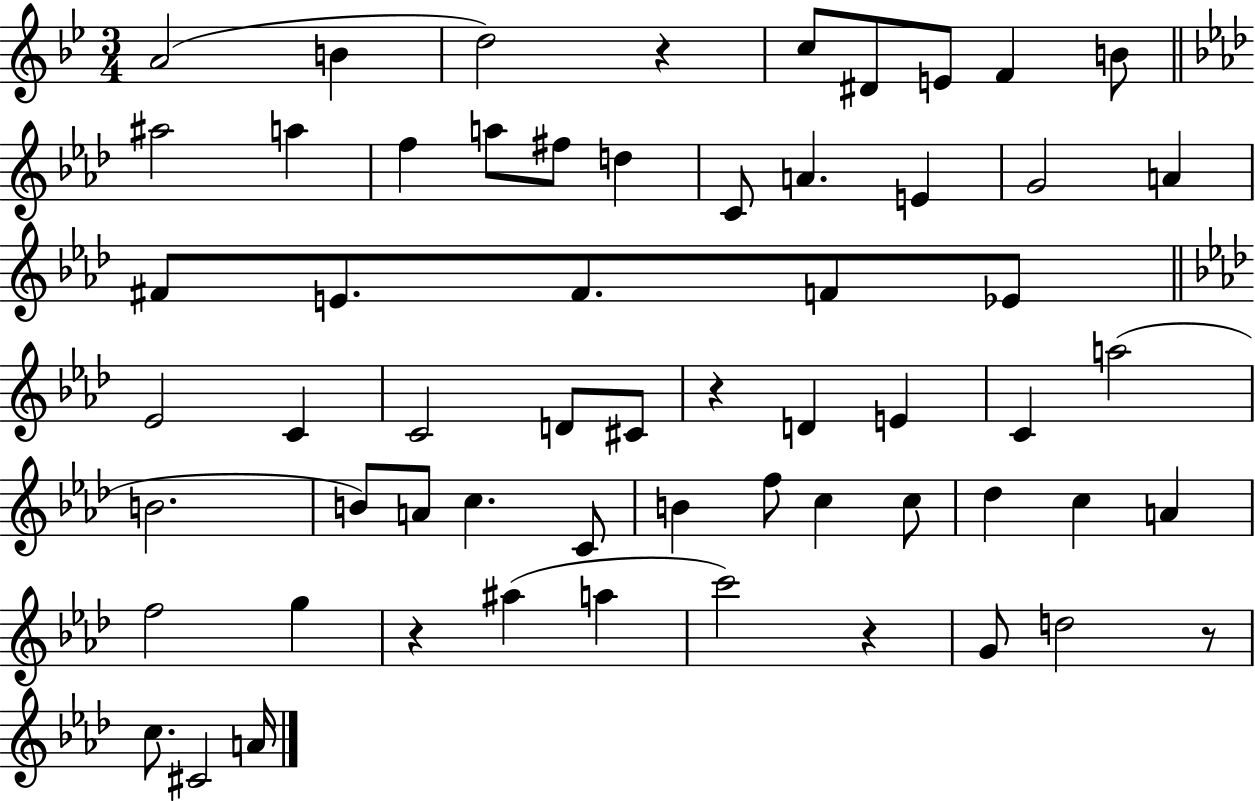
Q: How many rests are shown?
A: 5